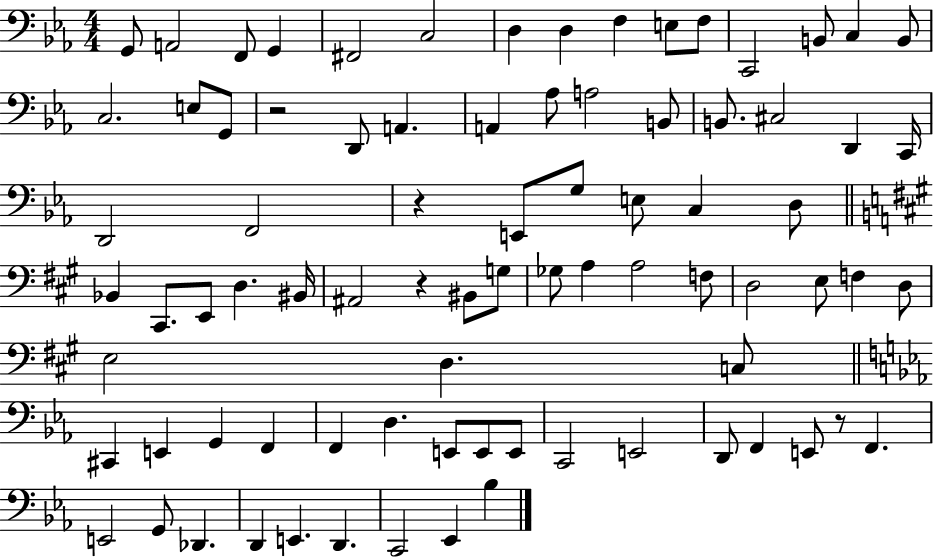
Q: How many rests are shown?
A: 4